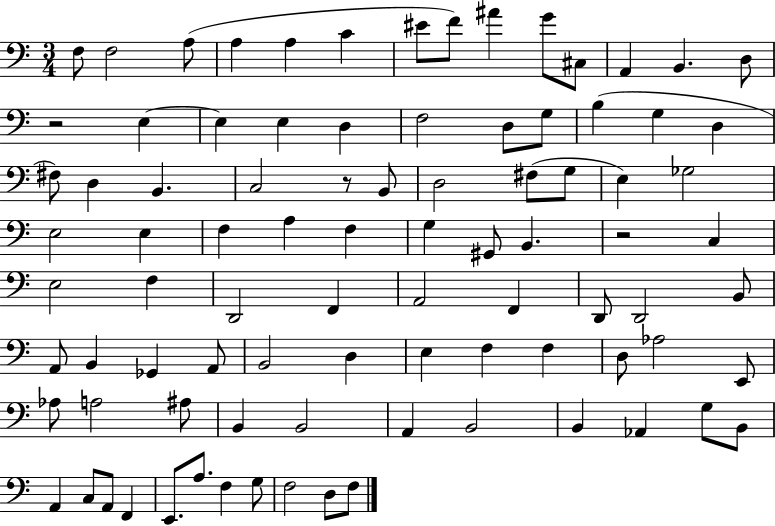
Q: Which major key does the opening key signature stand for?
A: C major